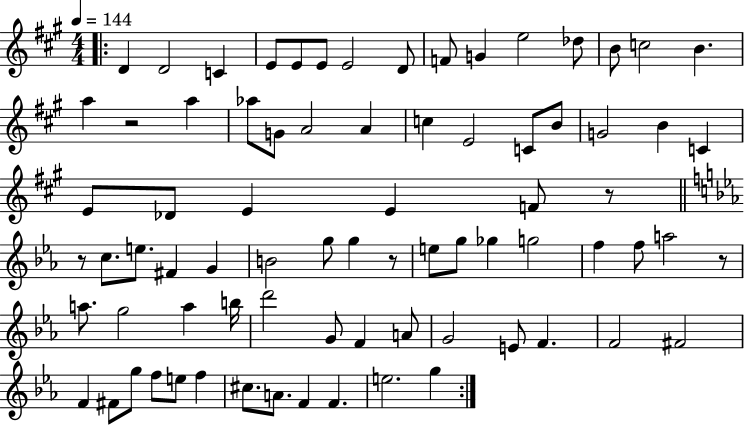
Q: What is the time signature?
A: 4/4